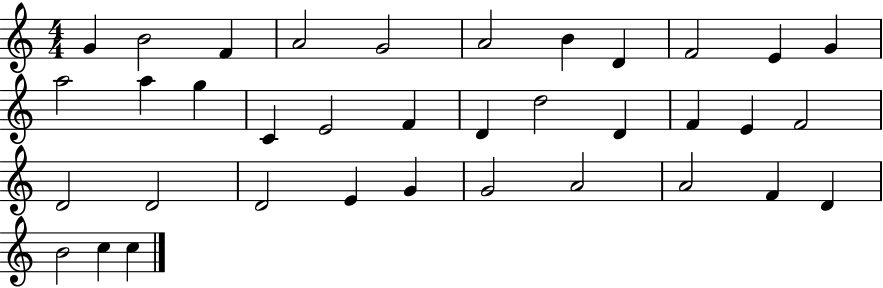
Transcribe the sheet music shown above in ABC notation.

X:1
T:
M:4/4
L:1/8
K:C
G2 B4 F2 | A4 G4 | A4 B2 D2 | F4 E2 G2 |
a4 a2 g2 | C2 E4 F2 | D2 d4 D2 | F2 E2 F4 |
D4 D4 | D4 E2 G2 | G4 A4 | A4 F2 D2 |
B4 c2 c2 |]